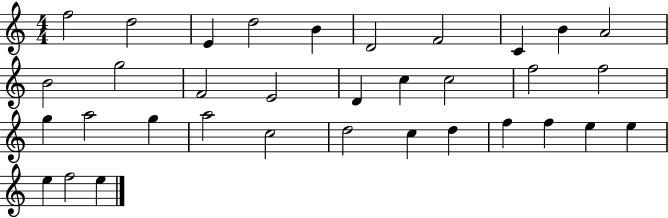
F5/h D5/h E4/q D5/h B4/q D4/h F4/h C4/q B4/q A4/h B4/h G5/h F4/h E4/h D4/q C5/q C5/h F5/h F5/h G5/q A5/h G5/q A5/h C5/h D5/h C5/q D5/q F5/q F5/q E5/q E5/q E5/q F5/h E5/q